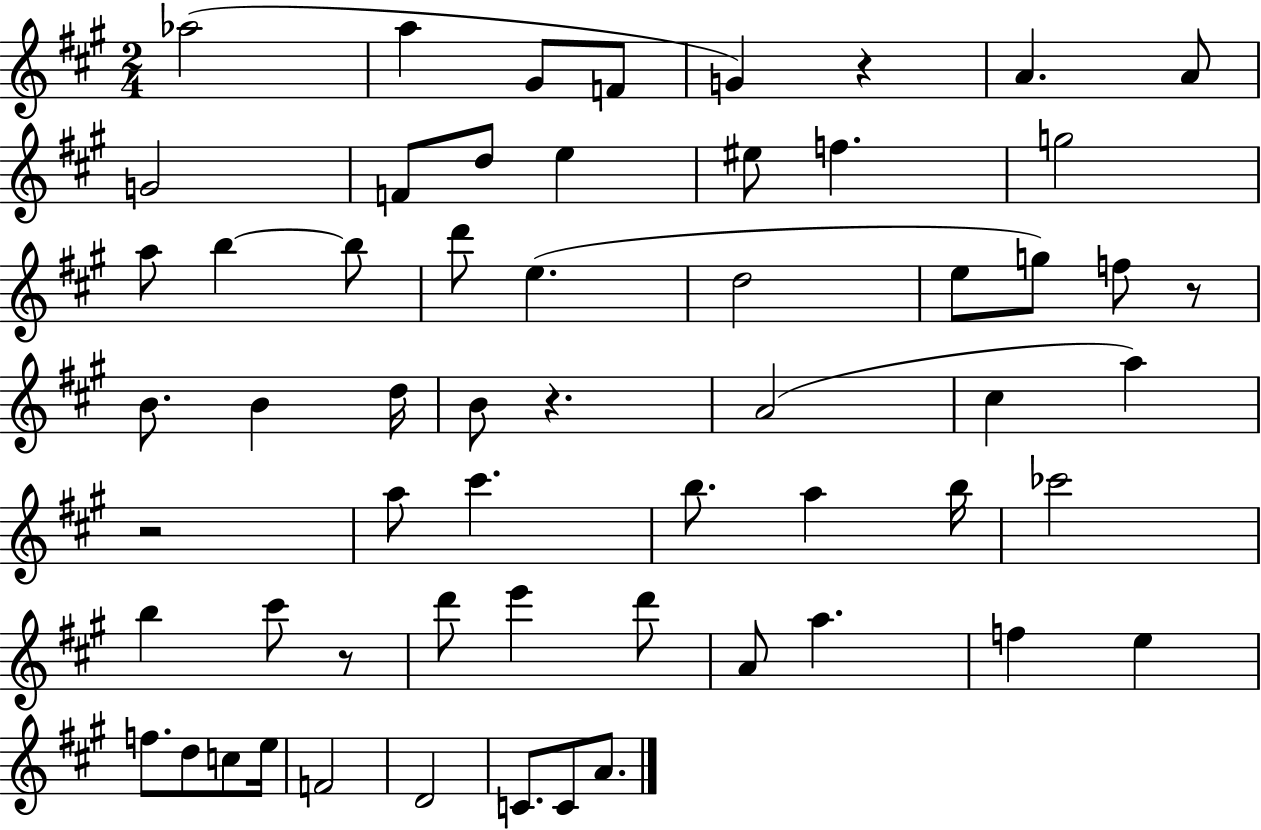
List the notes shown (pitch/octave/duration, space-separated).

Ab5/h A5/q G#4/e F4/e G4/q R/q A4/q. A4/e G4/h F4/e D5/e E5/q E#5/e F5/q. G5/h A5/e B5/q B5/e D6/e E5/q. D5/h E5/e G5/e F5/e R/e B4/e. B4/q D5/s B4/e R/q. A4/h C#5/q A5/q R/h A5/e C#6/q. B5/e. A5/q B5/s Cb6/h B5/q C#6/e R/e D6/e E6/q D6/e A4/e A5/q. F5/q E5/q F5/e. D5/e C5/e E5/s F4/h D4/h C4/e. C4/e A4/e.